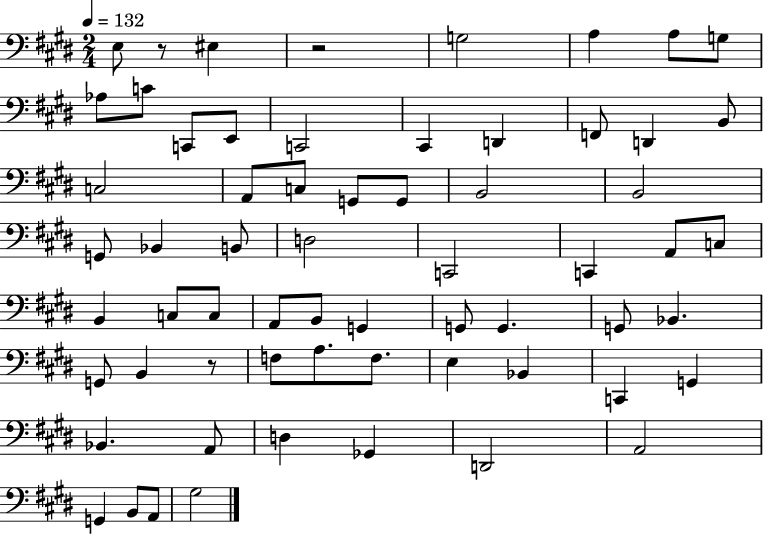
E3/e R/e E#3/q R/h G3/h A3/q A3/e G3/e Ab3/e C4/e C2/e E2/e C2/h C#2/q D2/q F2/e D2/q B2/e C3/h A2/e C3/e G2/e G2/e B2/h B2/h G2/e Bb2/q B2/e D3/h C2/h C2/q A2/e C3/e B2/q C3/e C3/e A2/e B2/e G2/q G2/e G2/q. G2/e Bb2/q. G2/e B2/q R/e F3/e A3/e. F3/e. E3/q Bb2/q C2/q G2/q Bb2/q. A2/e D3/q Gb2/q D2/h A2/h G2/q B2/e A2/e G#3/h